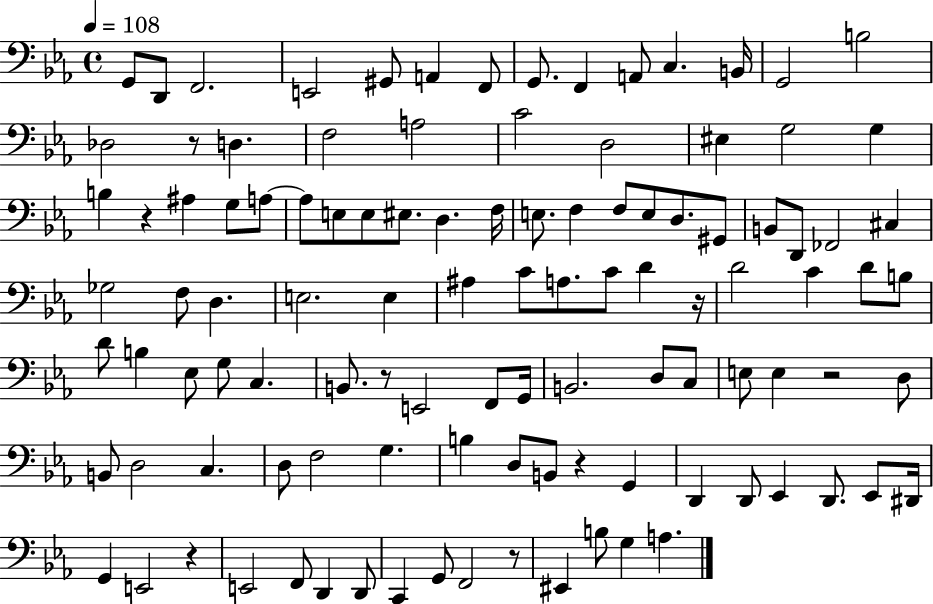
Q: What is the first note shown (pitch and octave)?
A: G2